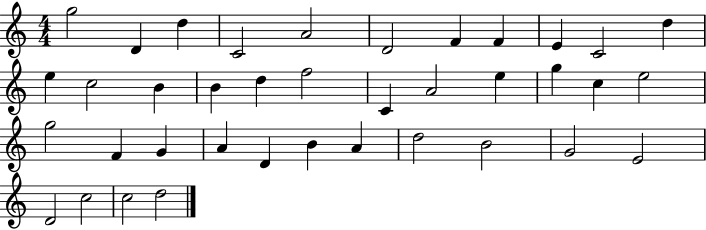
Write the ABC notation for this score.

X:1
T:
M:4/4
L:1/8
K:C
g4 D2 d2 | C4 A4 | D4 F2 F2 | E2 C4 d2 |
e2 c4 B2 | B2 d2 f4 | C2 A4 e2 | g2 c2 e4 |
g4 F2 G2 | A2 D2 B2 A2 | d4 B4 | G4 E4 |
D4 c4 | c4 d4 |]